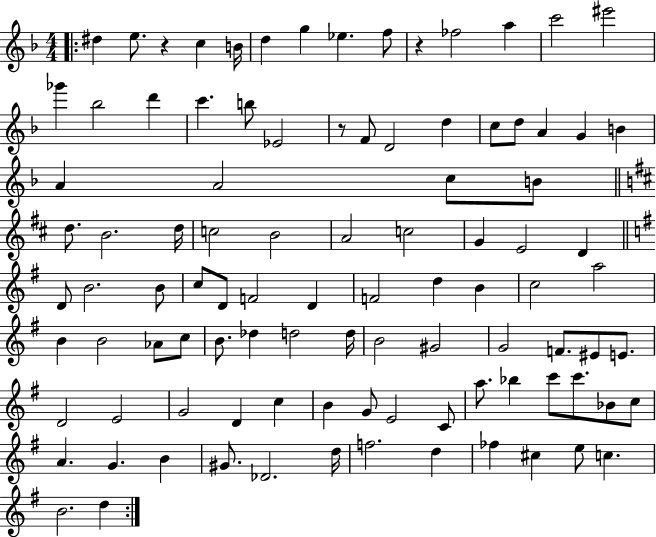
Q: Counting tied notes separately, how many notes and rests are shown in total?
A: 98